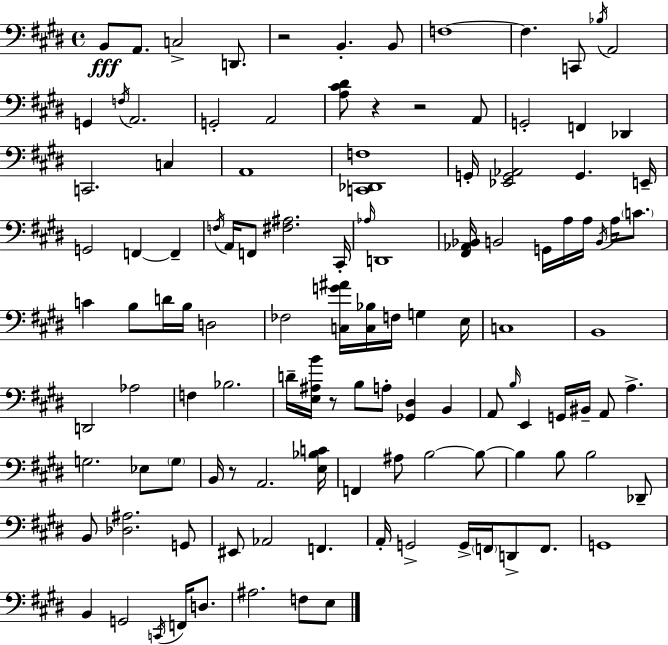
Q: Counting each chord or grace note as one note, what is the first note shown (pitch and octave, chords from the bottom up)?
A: B2